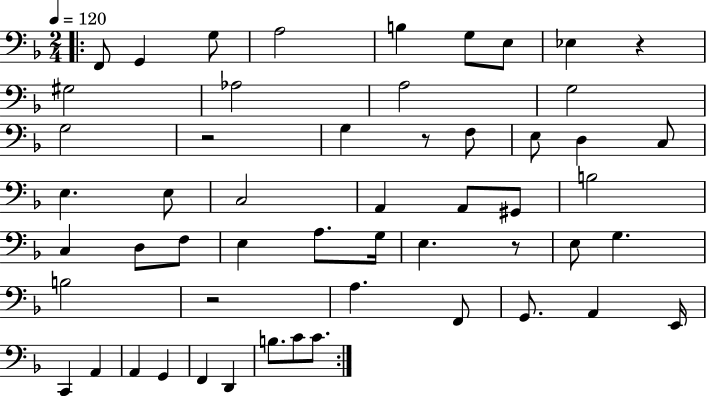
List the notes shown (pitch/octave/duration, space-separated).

F2/e G2/q G3/e A3/h B3/q G3/e E3/e Eb3/q R/q G#3/h Ab3/h A3/h G3/h G3/h R/h G3/q R/e F3/e E3/e D3/q C3/e E3/q. E3/e C3/h A2/q A2/e G#2/e B3/h C3/q D3/e F3/e E3/q A3/e. G3/s E3/q. R/e E3/e G3/q. B3/h R/h A3/q. F2/e G2/e. A2/q E2/s C2/q A2/q A2/q G2/q F2/q D2/q B3/e. C4/e C4/e.